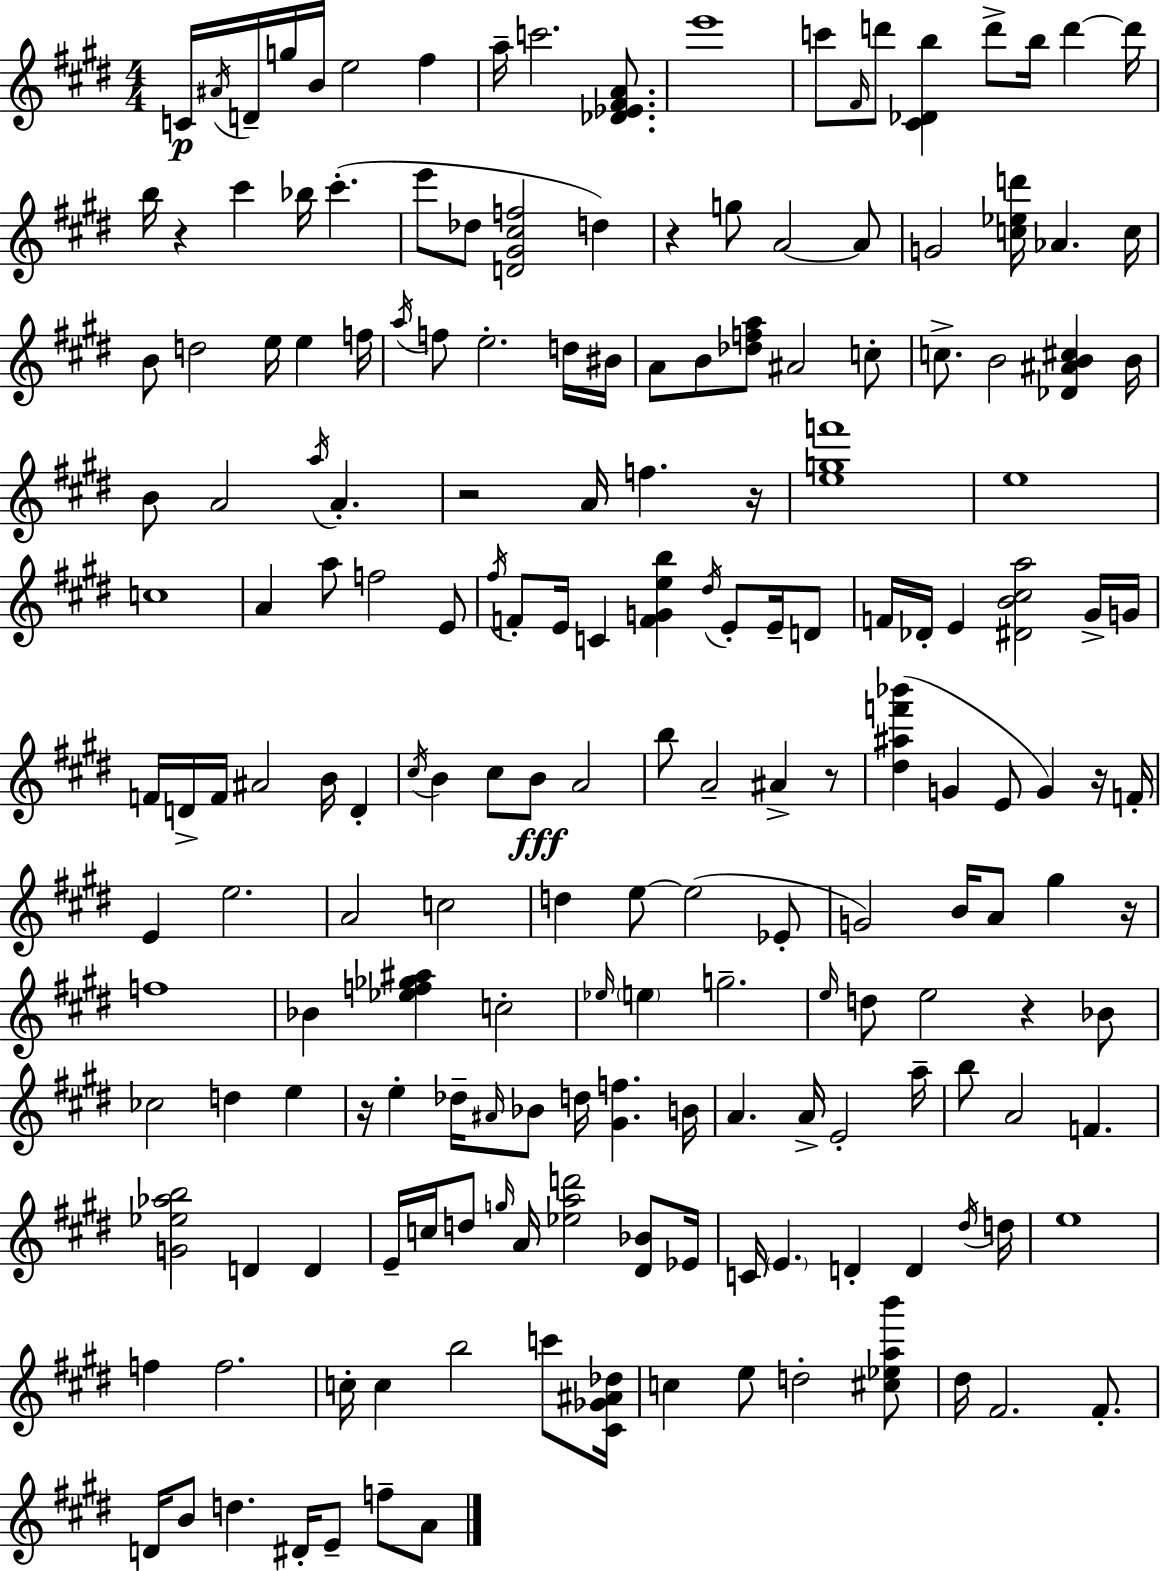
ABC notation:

X:1
T:
M:4/4
L:1/8
K:E
!p!=C/2 {/^A/2} !tenuto!=D/2 =g/2 B/2 e4 f2 | !tenuto!a/2 =c'6 [_D_EFA]3/2 | e'8 | =c' {F/2} =d' [^C_Db]2 !accent!=d' b/2 =d'2- =d'/2 |
b/2 z2 c'2 _b/2 (.c'3 | e' _d [=DGc=f]4 =d2) | z2 =g A4- A | =G4 [=c_e=d']/2 _A3 =c/2 |
B =d4 e/2 e2 =f/2 | {/a/2} =f .e6 =d/2 ^B/2 | A B [_d=fa] ^A4 .=c | !accent!=c3/2 B4 [_D^AB^c]2 B/2 |
B A4 {/a/2} .A3 | z4 A/2 =f3 z/2 | [e=g=f']8 | e8 |
=c8 | A2 a =f4 E | {/f/2} .=F E/2 =C2 [=F=Geb]2 {/d/2} .E !tenuto!E/2 =D | =F/2 ._D/2 E2 [^DBca]4 !accent!G/2 =G/2 |
=F/2 !accent!=D/2 =F/2 ^A4 B/2 .=D2 | {/c/2} B2 c !fff!B A4 | b !tenuto!A4 !accent!^A2 z | ([d^a=f'_b']2 =G2 E =G2) z/2 .=F/2 |
E2 e6 | A4 =c4 | =d2 e- (e4 ._E | =G4) B/2 A ^g2 z/2 |
=f8 | _B2 [_e=f_g^a]2 .=c4 | {_e/2} =e2 !tenuto!=g6 | {e/2} =d e4 z2 _B |
_c4 =d2 e2 | z/2 .e2 !tenuto!_d/2 {^A/2} _B =d/2 [G=f]3 =B/2 | A3 !accent!A/2 .E4 !tenuto!a/2 | b A4 =F3 |
[=G_e_ab]4 =D2 =D2 | !tenuto!E/2 =c/2 =d {=g/2} A/2 [_ea=d']4 [^D_B] _E/2 | =C/2 E3 .=D2 =D2 {/^d/2} =d/2 | e8 |
=f2 =f6 | .=c/2 =c2 b4 =c' [^C_G^A_d]/2 | =c2 e .=d4 [^c_eab'] | d/2 F6 .F3/2 |
=D/2 B =d3 .^D/2 !tenuto!E !tenuto!=f A |]